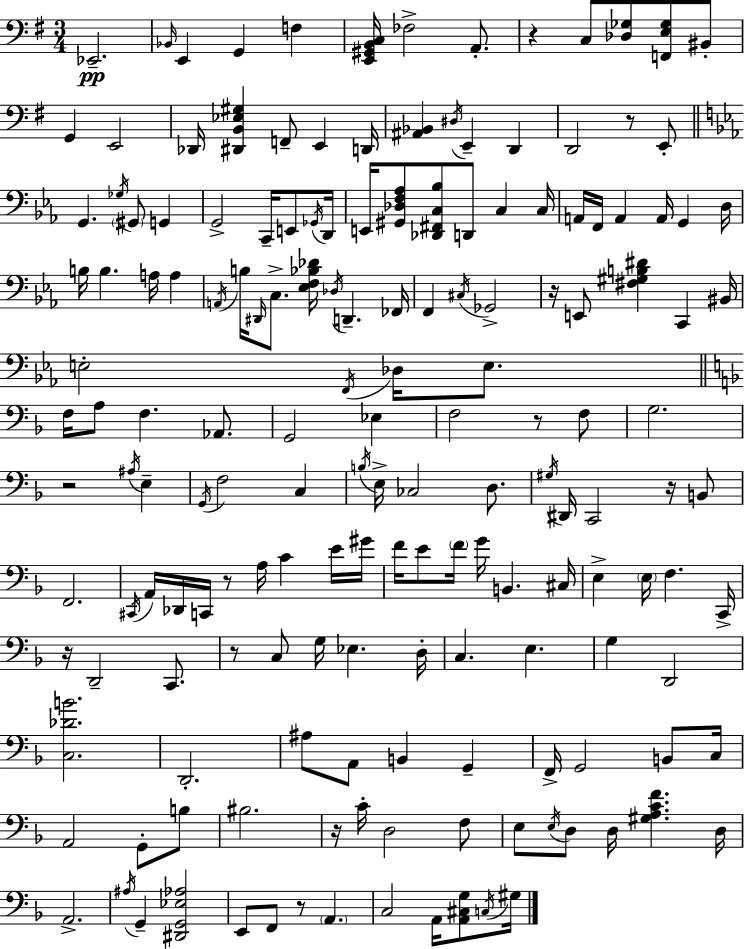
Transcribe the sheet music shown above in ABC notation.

X:1
T:
M:3/4
L:1/8
K:Em clef=bass
!pp!!tenuto!_E,,6 | {_B,,/2} E,,2 G,,2 =F,2 | [E,,^G,,B,,C,]/2 !accent!_F,4 .A,,3/2 | z2 C, [_D,_G,] [=F,,E,_G,] .^B,, |
G,,2 E,,4 | _D,,/2 [^D,,B,,_E,^G,]2 !tenuto!=F,, =E,,2 =D,,/2 | [^A,,_B,,]2 {/^D,/2} !tenuto!E,,2 =D,,2 | D,,4 z .E,, ||
K:Eb clef=bass
G,,3 {/_G,/2} ^G,, =G,,2 | !accent!G,,4 !tenuto!C,,/2 =E,, {/_G,,/2} D,,/2 | =E,,/2 [^G,,_D,F,A,] [_D,,^F,,C,B,] =D,, C,2 C,/2 | =A,,/2 F,,/2 =A,,2 =A,,/2 G,,2 D,/2 |
=B,/2 =B,3 =A,/2 =A,2 | {/=A,,/2} =B,/2 {^D,,/2} !accent!C,3/2 [E,F,_B,_D]/2 {/_D,/2} !tenuto!=D,,3 _F,,/2 | F,,2 {/^C,/2} !accent!_G,,4 | z/2 =E,, [^F,^G,=B,^D]2 C,,2 ^B,,/2 |
.=E,4 {/F,,/2} _D,/2 =E,3/2 ||
K:F clef=bass
F,/2 A, F,3 _A,,3/2 | G,,4 _E,2 | F,4 z F, | G,6 |
z4 {/^A,/2} !tenuto!E,2 | {/G,,/2} F,4 C,2 | {/=B,/2} !accent!E,/2 _C,4 D,3/2 | {/^G,/2} ^D,,/2 C,,4 z/2 =B,, |
F,,6 | {/^C,,/2} A,,/2 _D,,/2 =C,,/2 z A,/2 =C2 E/2 ^G/2 | F/2 E F/2 G/2 =B,,3 ^C,/2 | !accent!E,2 E,/2 F,3 !accent!C,,/2 |
z/2 !tenuto!D,,4 C,,3/2 | z C, G,/2 _E,3 .D,/2 | C,3 E,3 | G,2 D,,4 |
[C,_D=B]6 | .D,,6 | ^A, =A,, =B,,2 !tenuto!G,,2 | !accent!F,,/2 G,,4 =B,, C,/2 |
A,,4 .G,, =B, | ^B,6 | z/2 .C/2 D,4 F, | E, {/E,/2} D, D,/2 [^G,A,CF]3 D,/2 |
!accent!A,,6 | {/^A,/2} !tenuto!G,,2 [^D,,G,,_E,_A,]4 | E,, F,, z A,,3 | C,4 A,,/2 [A,,^C,G,] {/=C,/2} ^G,/2 |]